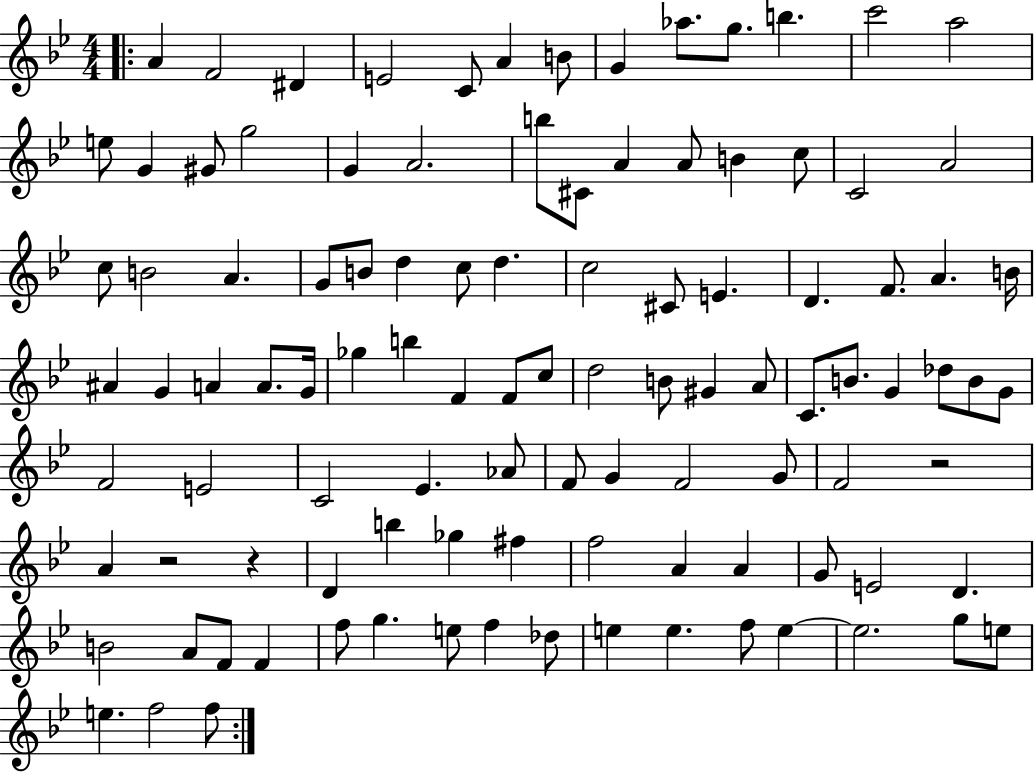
{
  \clef treble
  \numericTimeSignature
  \time 4/4
  \key bes \major
  \repeat volta 2 { \bar ".|:" a'4 f'2 dis'4 | e'2 c'8 a'4 b'8 | g'4 aes''8. g''8. b''4. | c'''2 a''2 | \break e''8 g'4 gis'8 g''2 | g'4 a'2. | b''8 cis'8 a'4 a'8 b'4 c''8 | c'2 a'2 | \break c''8 b'2 a'4. | g'8 b'8 d''4 c''8 d''4. | c''2 cis'8 e'4. | d'4. f'8. a'4. b'16 | \break ais'4 g'4 a'4 a'8. g'16 | ges''4 b''4 f'4 f'8 c''8 | d''2 b'8 gis'4 a'8 | c'8. b'8. g'4 des''8 b'8 g'8 | \break f'2 e'2 | c'2 ees'4. aes'8 | f'8 g'4 f'2 g'8 | f'2 r2 | \break a'4 r2 r4 | d'4 b''4 ges''4 fis''4 | f''2 a'4 a'4 | g'8 e'2 d'4. | \break b'2 a'8 f'8 f'4 | f''8 g''4. e''8 f''4 des''8 | e''4 e''4. f''8 e''4~ | e''2. g''8 e''8 | \break e''4. f''2 f''8 | }
}